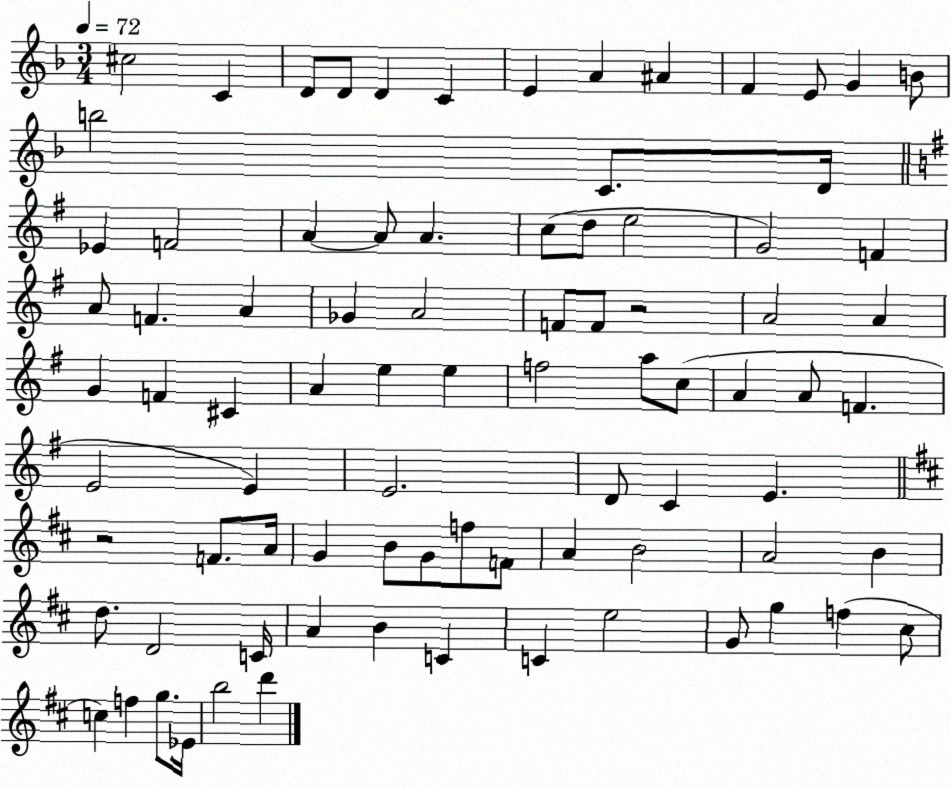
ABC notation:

X:1
T:
M:3/4
L:1/8
Q:1/4=72
K:F
^c4 =C2 | D D D2 C2 | E2 A2 ^A2 | F2 E G2 =B |
=b4 C3/2 D/2 ||
K:G
_E2 =F4 | A2- A A3 | (c d e4 | G4) =F2 |
A =F3 A2 | _G2 A4 | =F =F z4 | A4 A2 |
G2 =F2 ^C2 | A2 e2 e2 | =f4 a (c | A2 A =F3 |
E4 E2) | E6 | D C2 E3 ||
K:D
z4 =F3/2 A/2 | G2 B G =f =F | A2 B4 | A4 B2 |
d3/2 D4 =C/2 | A2 B2 =C2 | =C2 e4 | G g2 (=f2 c |
=c2) =f2 g3/2 _E/2 | b4 d'2 |]